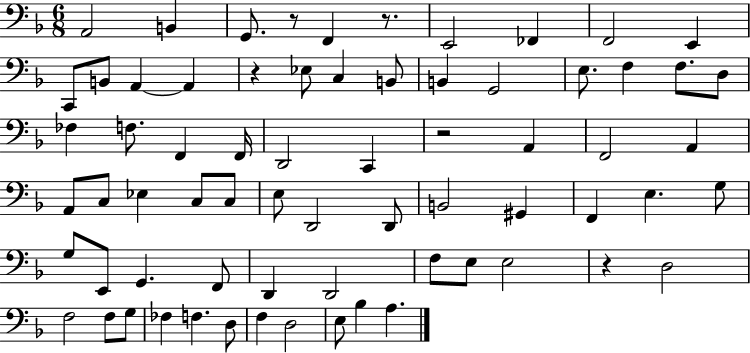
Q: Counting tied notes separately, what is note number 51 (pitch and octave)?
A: E3